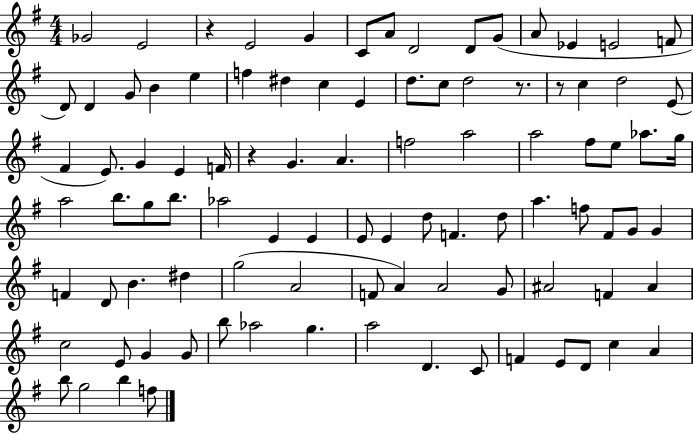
X:1
T:
M:4/4
L:1/8
K:G
_G4 E4 | z2 E4 G2 | C A D4 D (G | A _E2 =E4 =F |
D) D2 G B2 e2 | =f2 ^d2 c2 E2 | d3/2 c d4 z3/2 | z c2 d4 (E |
F2 E3/2) G2 E2 =F/2 | z2 G3 A3 | =f4 a4 | a4 f e _a3/2 g/2 |
a4 b3/2 g b3/2 | _a4 E2 E2 | E E2 d =F3 d | a3 =f ^F G G2 |
=F2 D B3 ^d2 | (g4 A4 | =F A2) A4 G | ^A4 =F2 ^A2 |
c4 E G2 G | b _a4 g3 | a4 D3 C | =F2 E D c2 A2 |
b g4 b2 =f |]